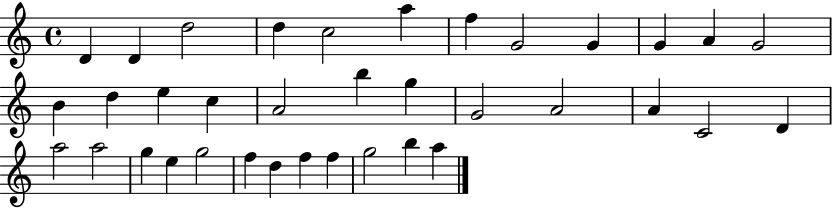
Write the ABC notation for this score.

X:1
T:
M:C
L:1/8
K:C
D2 D2 d4 | d2 c4 a2 | f2 G4 G2 | G2 A2 G4 |
B2 d2 e2 c2 | A4 b2 g2 | G4 A4 | A2 C4 D2 |
a4 a4 | g2 e2 g4 | f2 d2 f2 f2 | g4 b2 a2 |]